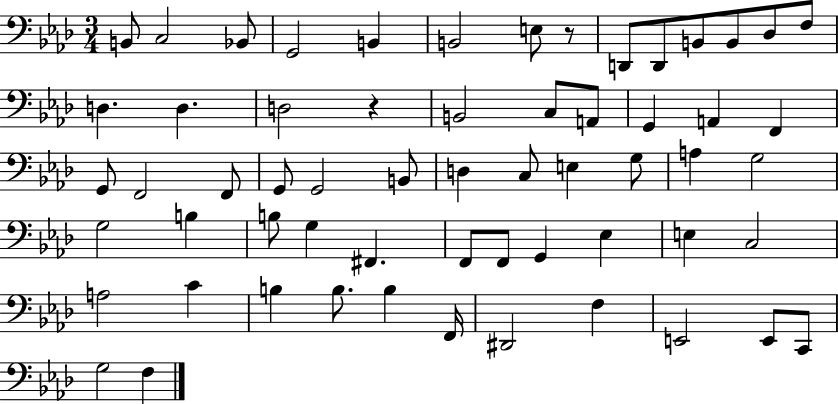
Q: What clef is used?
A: bass